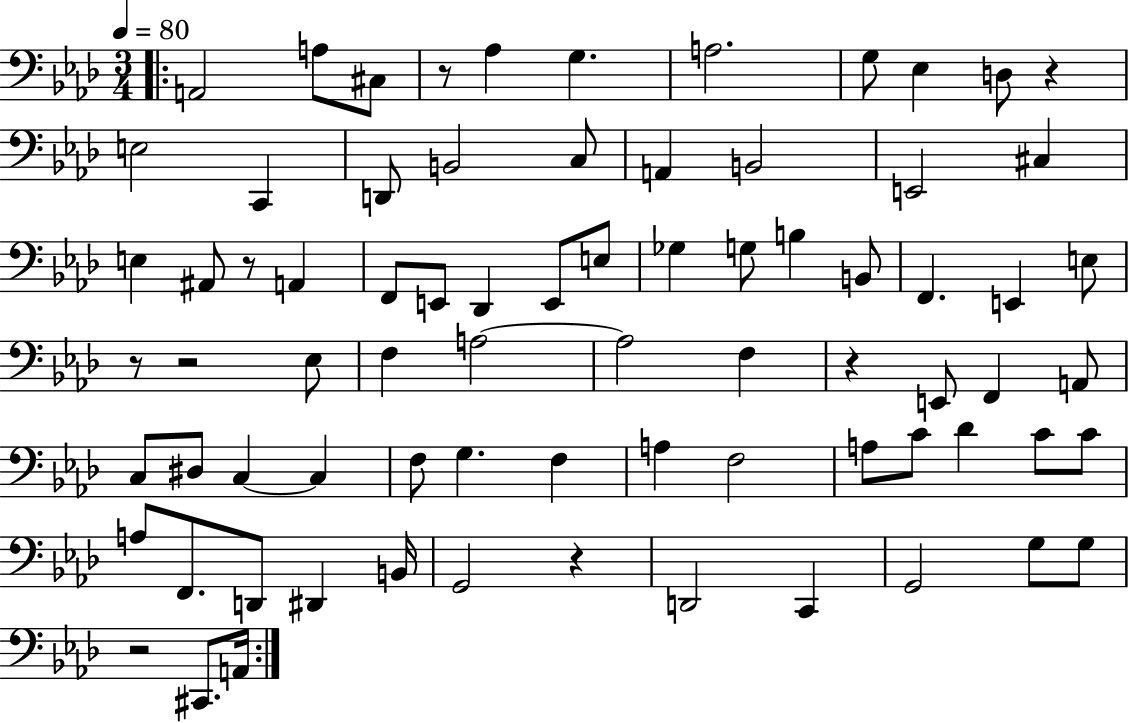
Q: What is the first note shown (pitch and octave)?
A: A2